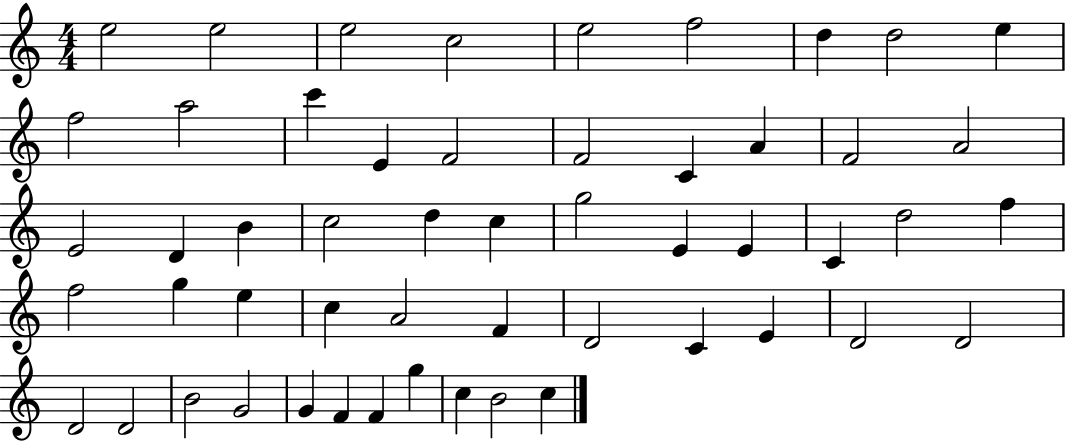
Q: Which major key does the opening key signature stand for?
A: C major